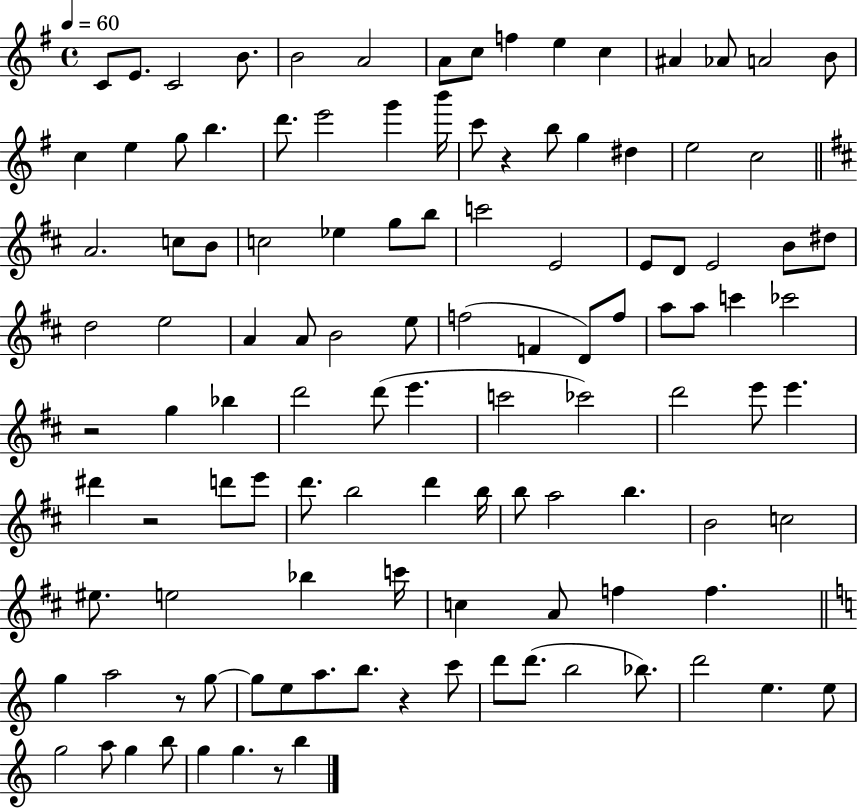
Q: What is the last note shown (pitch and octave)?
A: B5